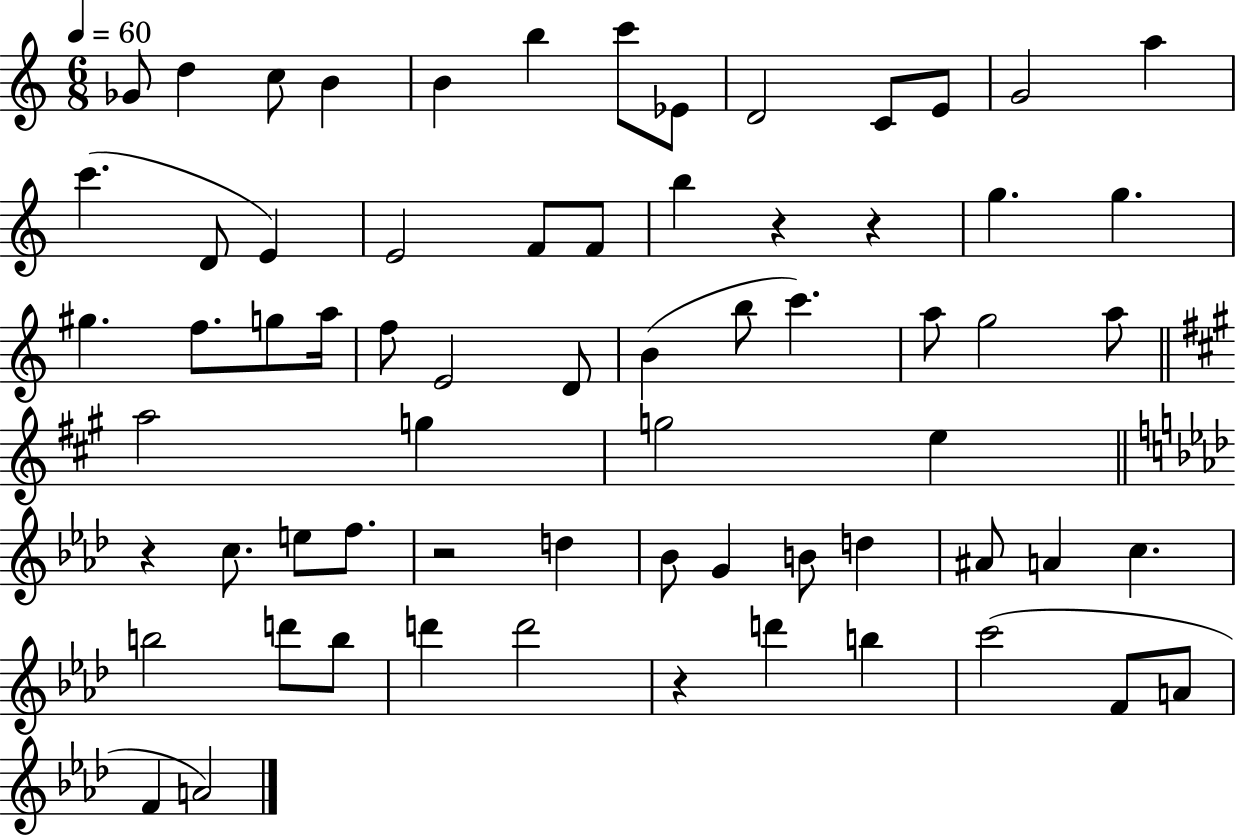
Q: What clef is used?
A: treble